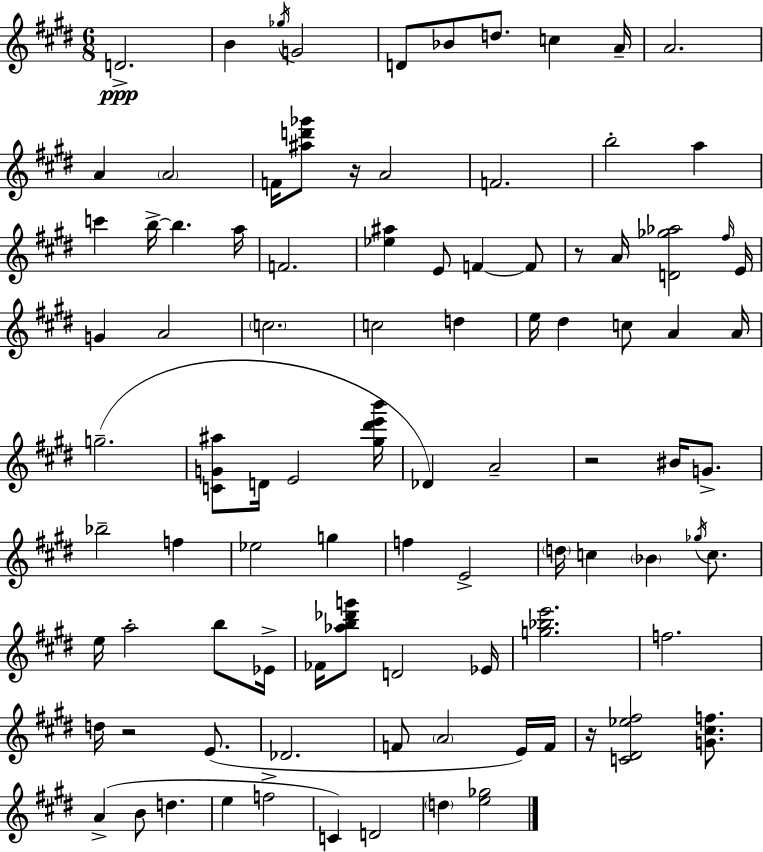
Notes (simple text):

D4/h. B4/q {Gb5/s} G4/h D4/e Bb4/e D5/e. C5/q A4/s A4/h. A4/q A4/h F4/s [A#5,D6,Gb6]/e R/s A4/h F4/h. B5/h A5/q C6/q B5/s B5/q. A5/s F4/h. [Eb5,A#5]/q E4/e F4/q F4/e R/e A4/s [D4,Gb5,Ab5]/h {F#5/s} E4/s G4/q A4/h C5/h. C5/h D5/q E5/s D#5/q C5/e A4/q A4/s G5/h. [C4,G4,A#5]/e D4/s E4/h [G#5,D#6,E6,B6]/s Db4/q A4/h R/h B#4/s G4/e. Bb5/h F5/q Eb5/h G5/q F5/q E4/h D5/s C5/q Bb4/q {Gb5/s} C5/e. E5/s A5/h B5/e Eb4/s Fb4/s [Ab5,B5,Db6,G6]/e D4/h Eb4/s [G5,Bb5,E6]/h. F5/h. D5/s R/h E4/e. Db4/h. F4/e A4/h E4/s F4/s R/s [C4,D#4,Eb5,F#5]/h [G4,C#5,F5]/e. A4/q B4/e D5/q. E5/q F5/h C4/q D4/h D5/q [E5,Gb5]/h